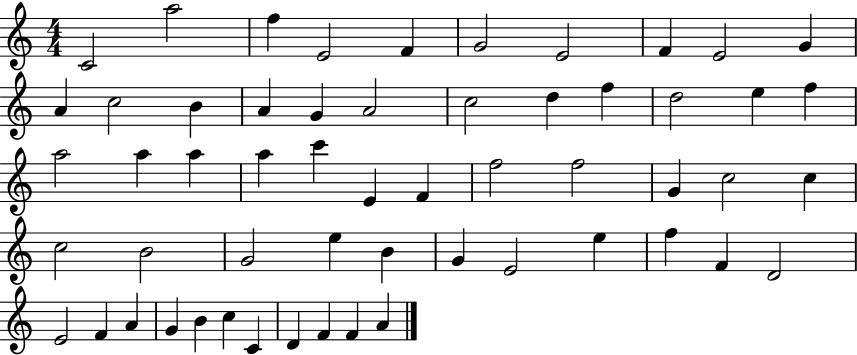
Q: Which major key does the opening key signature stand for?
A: C major